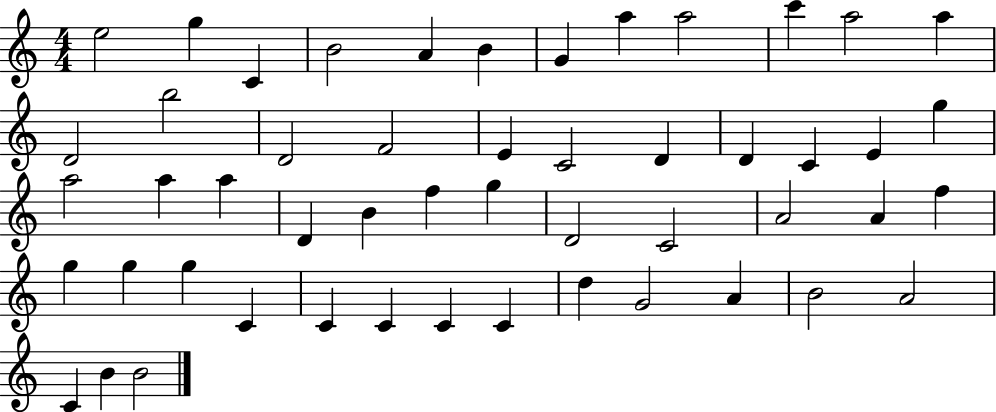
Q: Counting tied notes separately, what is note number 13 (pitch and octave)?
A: D4